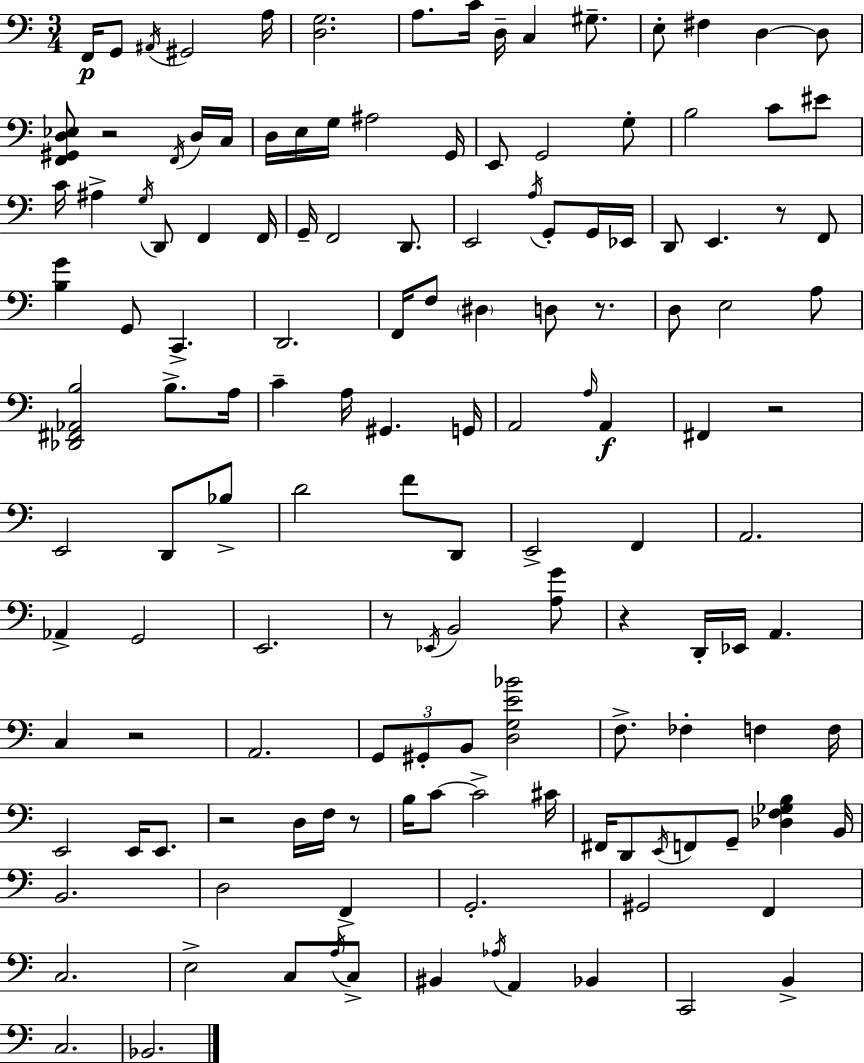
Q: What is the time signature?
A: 3/4